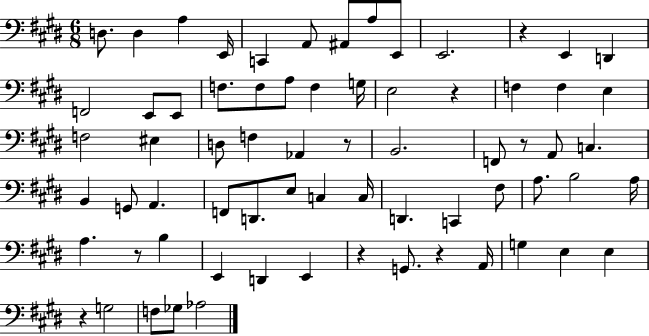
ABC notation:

X:1
T:
M:6/8
L:1/8
K:E clef=bass
=D,3/2 =D,2 A,2 E,,/2 | =C,,2 A,, ^A,, =A, E,, | E,,6 | z2 E,,2 =D,,2 |
=F,,4 E,, E,, | =F,3/2 =F, A, =F,2 =G,/2 | E,4 z2 | =F,2 =F,2 E,2 |
=F,4 ^E,2 | =D, =F,2 _A,,2 z | B,,6 | =F,, z A,, =C,3 |
B,,2 =G,, A,,3 | =F,, =D,,3/2 E, =C,2 =C,/2 | =D,,3 =C,,2 F, | A,3/2 B,4 A,/2 |
A,3 z B,2 | E,,2 =D,,2 E,,2 | z2 =G,,3/2 z2 A,,/2 | =G,2 E,2 E,2 |
z2 =G,4 | =F, _G, _A,4 |]